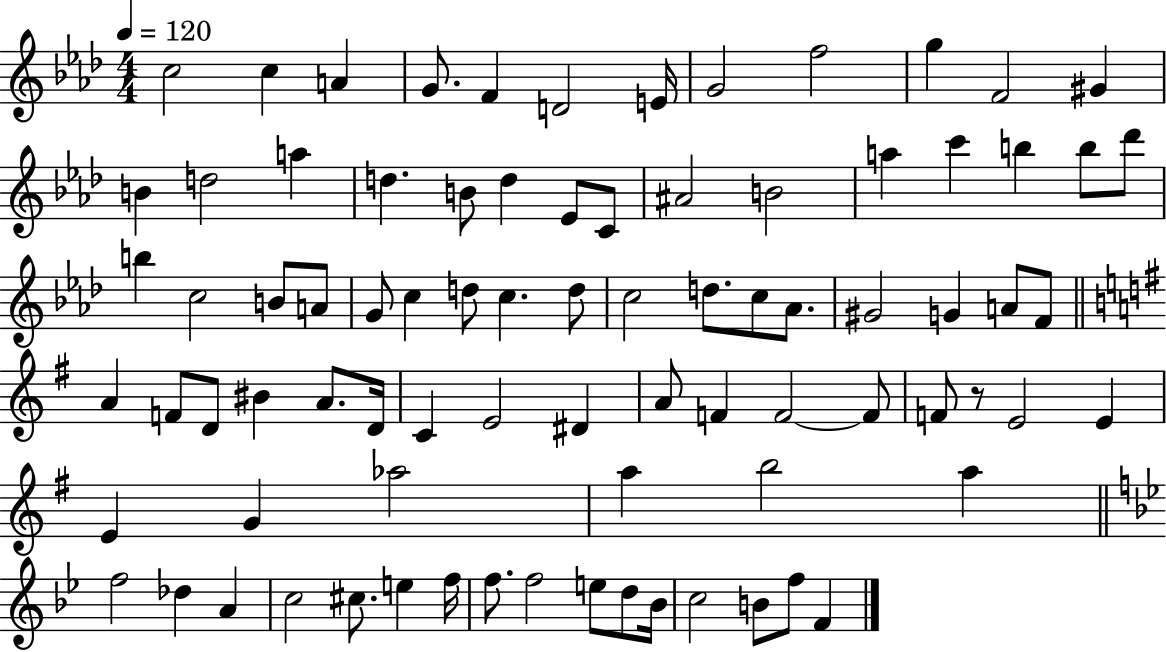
X:1
T:
M:4/4
L:1/8
Q:1/4=120
K:Ab
c4 c2 =A2 | G3/2 F2 =D4 =E/2 | G4 f4 | g2 F4 ^G2 |
=B2 =d4 =a2 | =d3 =B =d2 E C | ^A4 =B4 | =a2 c'2 =b2 =b d' |
=b2 c4 =B =A | G c2 =d c3 =d | c4 =d3/2 c A3/2 | ^G4 =G2 =A F ||
K:Em
A2 =F D ^B2 A3/2 D/2 | C2 E4 ^D2 | A =F2 =F4- =F | =F z E4 E2 |
E2 G2 _a4 | a2 b4 a2 ||
K:Bb
f4 _d2 A2 | c4 ^c3/2 =e2 f/2 | f3/2 f4 =e d B/2 | c4 =B f F2 |]